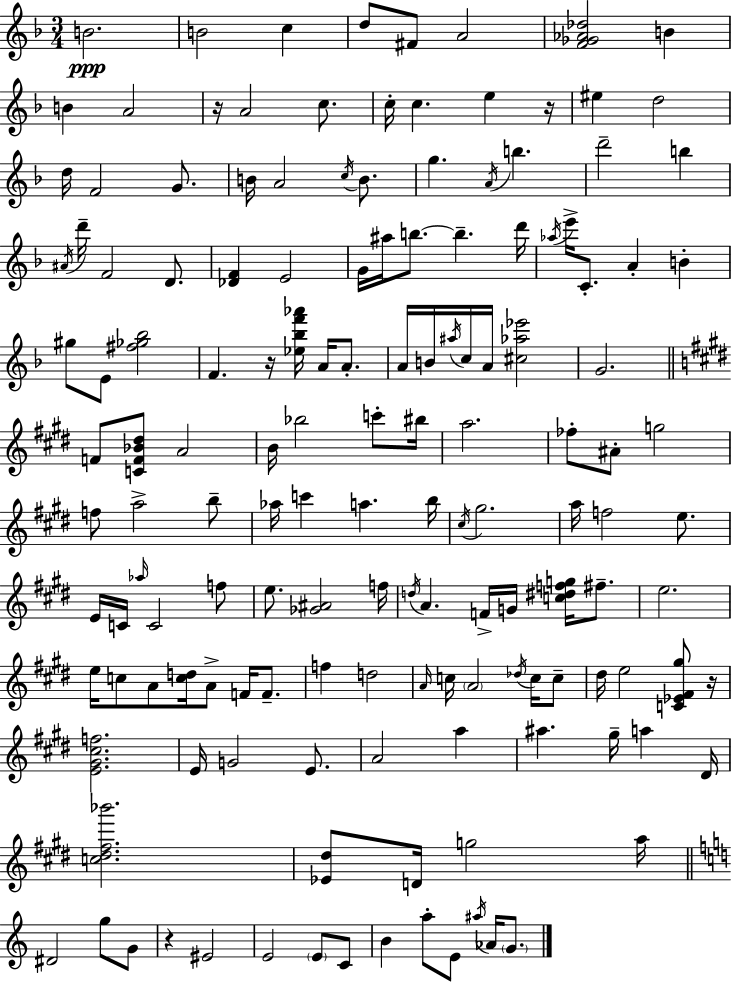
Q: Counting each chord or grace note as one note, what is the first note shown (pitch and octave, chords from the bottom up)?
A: B4